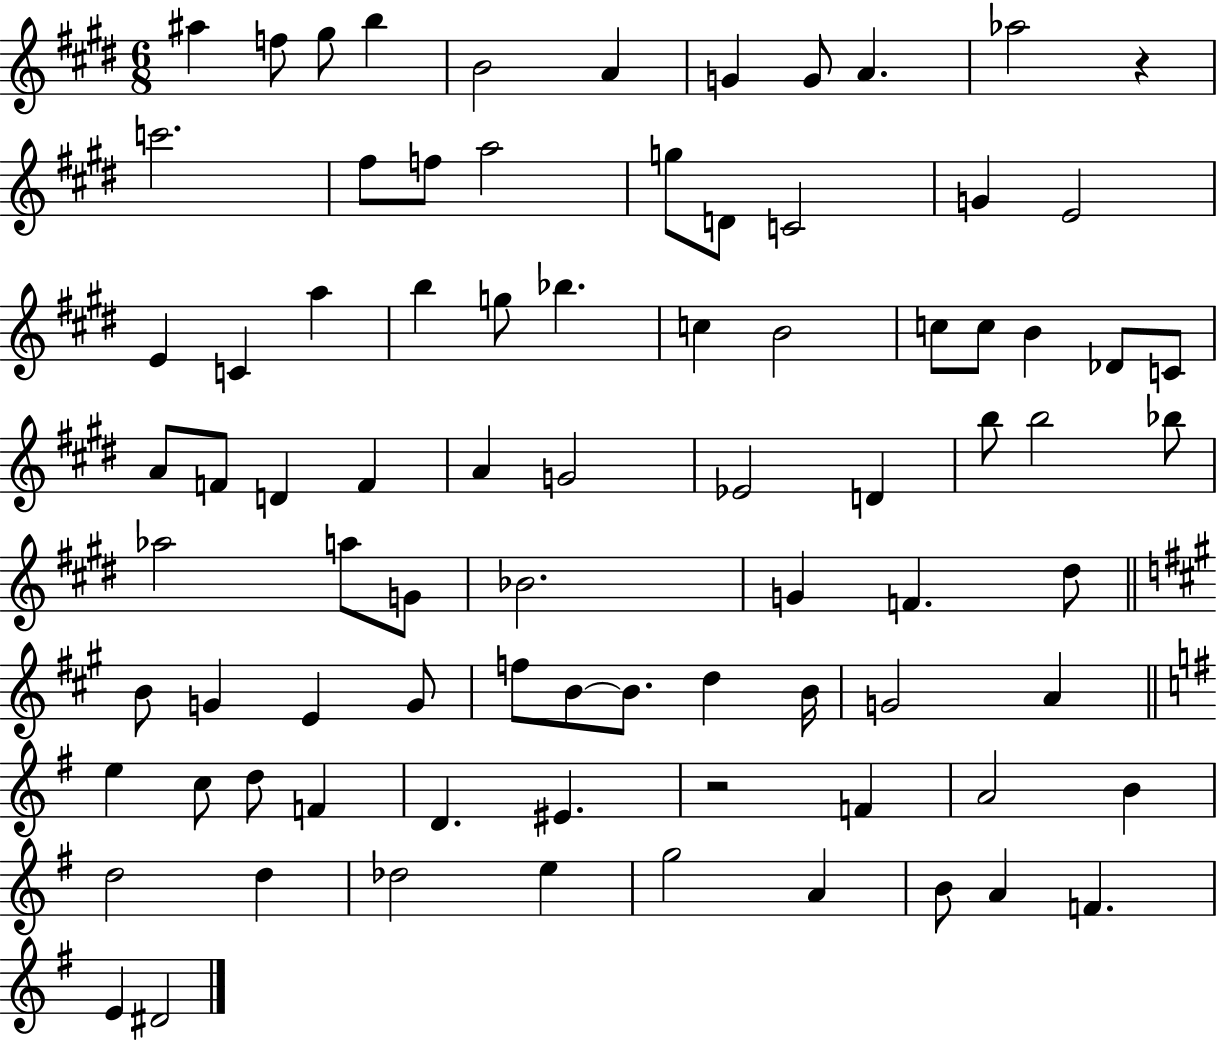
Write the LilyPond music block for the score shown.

{
  \clef treble
  \numericTimeSignature
  \time 6/8
  \key e \major
  ais''4 f''8 gis''8 b''4 | b'2 a'4 | g'4 g'8 a'4. | aes''2 r4 | \break c'''2. | fis''8 f''8 a''2 | g''8 d'8 c'2 | g'4 e'2 | \break e'4 c'4 a''4 | b''4 g''8 bes''4. | c''4 b'2 | c''8 c''8 b'4 des'8 c'8 | \break a'8 f'8 d'4 f'4 | a'4 g'2 | ees'2 d'4 | b''8 b''2 bes''8 | \break aes''2 a''8 g'8 | bes'2. | g'4 f'4. dis''8 | \bar "||" \break \key a \major b'8 g'4 e'4 g'8 | f''8 b'8~ b'8. d''4 b'16 | g'2 a'4 | \bar "||" \break \key g \major e''4 c''8 d''8 f'4 | d'4. eis'4. | r2 f'4 | a'2 b'4 | \break d''2 d''4 | des''2 e''4 | g''2 a'4 | b'8 a'4 f'4. | \break e'4 dis'2 | \bar "|."
}